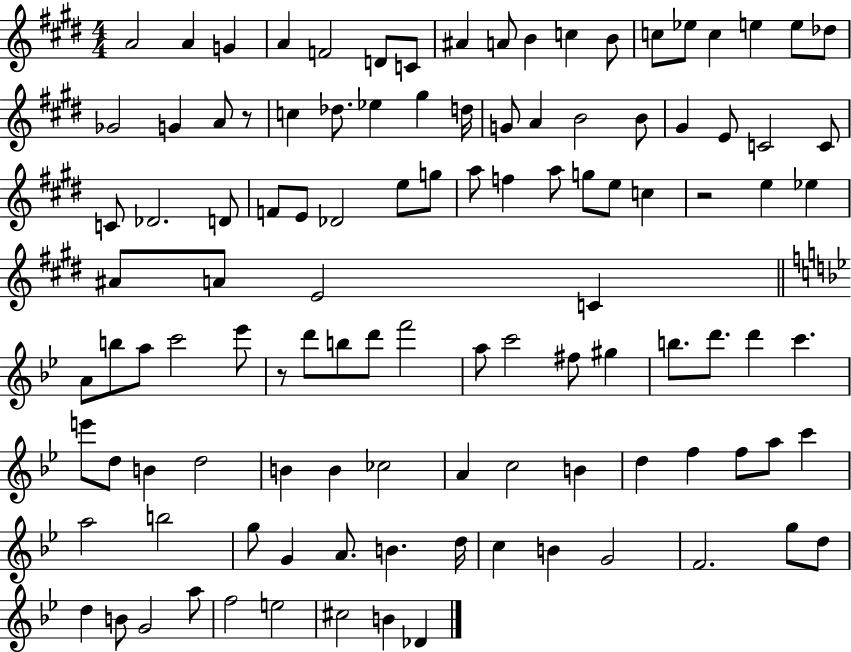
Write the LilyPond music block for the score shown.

{
  \clef treble
  \numericTimeSignature
  \time 4/4
  \key e \major
  a'2 a'4 g'4 | a'4 f'2 d'8 c'8 | ais'4 a'8 b'4 c''4 b'8 | c''8 ees''8 c''4 e''4 e''8 des''8 | \break ges'2 g'4 a'8 r8 | c''4 des''8. ees''4 gis''4 d''16 | g'8 a'4 b'2 b'8 | gis'4 e'8 c'2 c'8 | \break c'8 des'2. d'8 | f'8 e'8 des'2 e''8 g''8 | a''8 f''4 a''8 g''8 e''8 c''4 | r2 e''4 ees''4 | \break ais'8 a'8 e'2 c'4 | \bar "||" \break \key bes \major a'8 b''8 a''8 c'''2 ees'''8 | r8 d'''8 b''8 d'''8 f'''2 | a''8 c'''2 fis''8 gis''4 | b''8. d'''8. d'''4 c'''4. | \break e'''8 d''8 b'4 d''2 | b'4 b'4 ces''2 | a'4 c''2 b'4 | d''4 f''4 f''8 a''8 c'''4 | \break a''2 b''2 | g''8 g'4 a'8. b'4. d''16 | c''4 b'4 g'2 | f'2. g''8 d''8 | \break d''4 b'8 g'2 a''8 | f''2 e''2 | cis''2 b'4 des'4 | \bar "|."
}